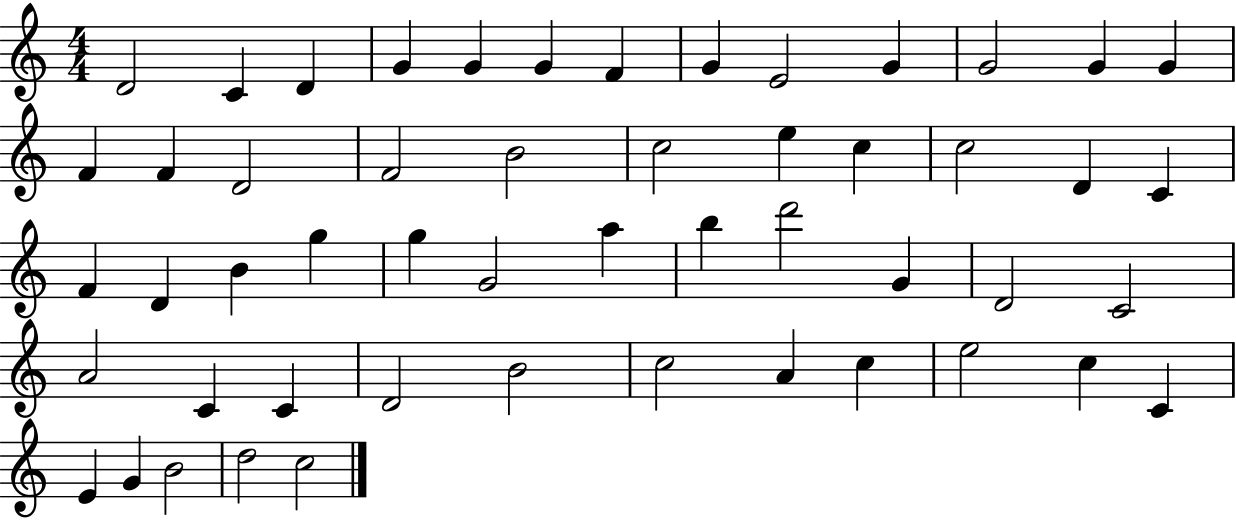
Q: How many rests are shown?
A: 0